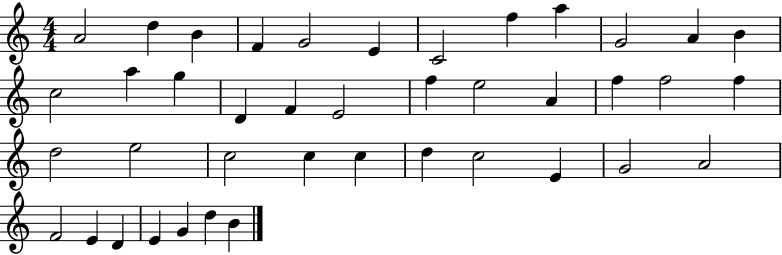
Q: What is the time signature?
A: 4/4